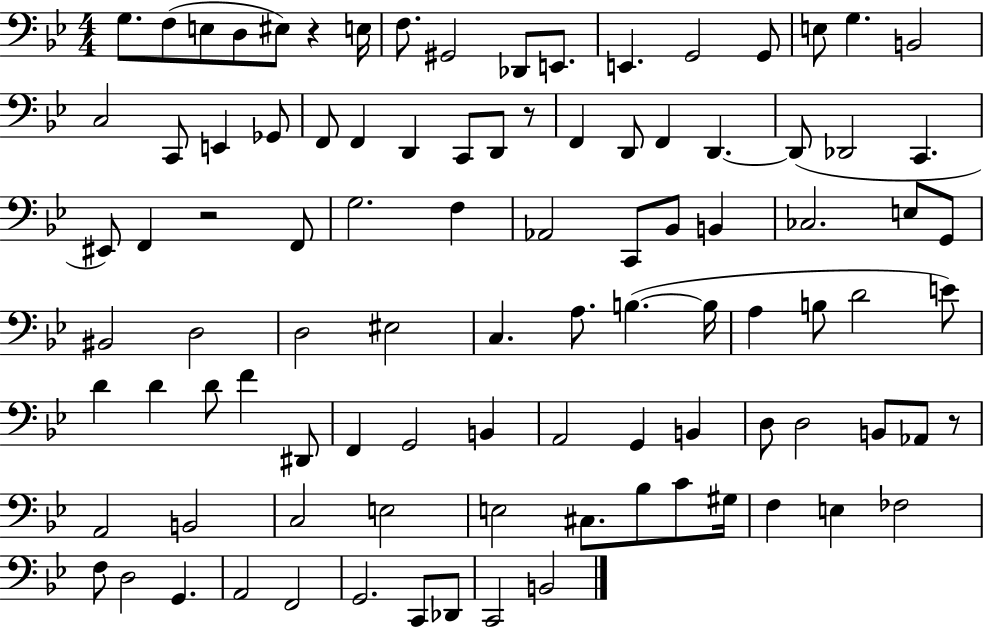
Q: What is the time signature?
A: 4/4